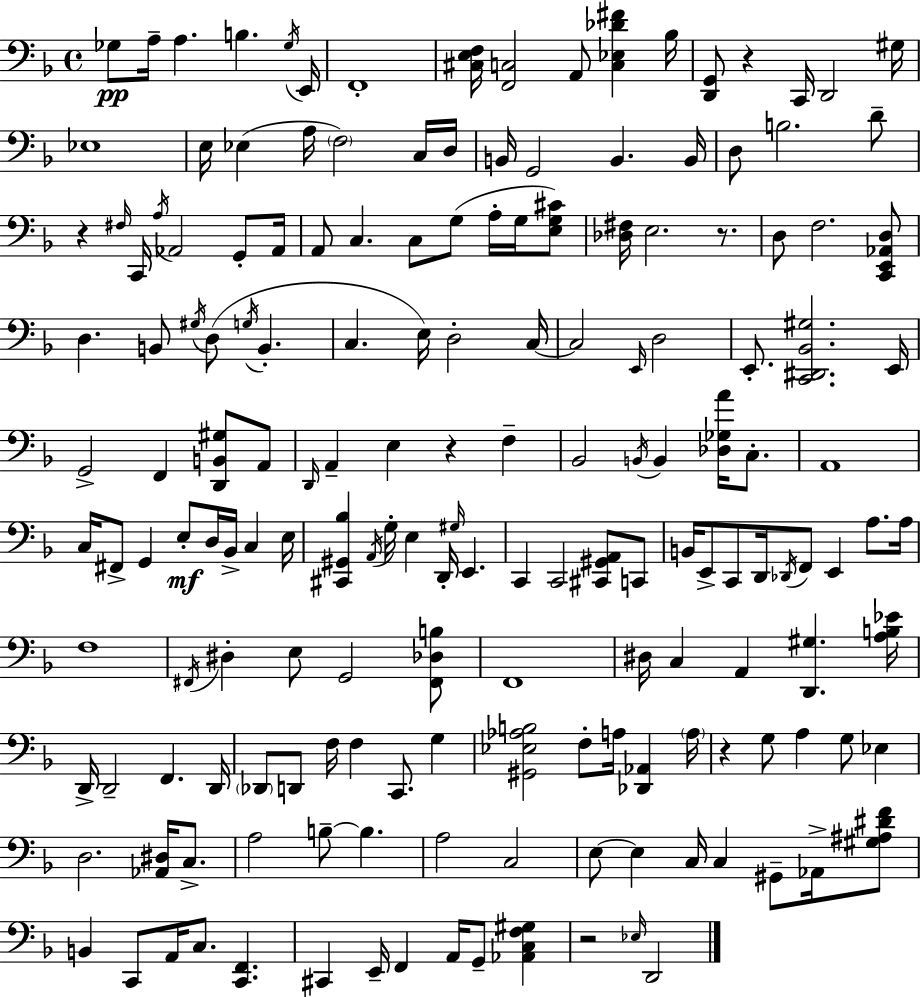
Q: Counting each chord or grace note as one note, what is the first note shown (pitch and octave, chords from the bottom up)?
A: Gb3